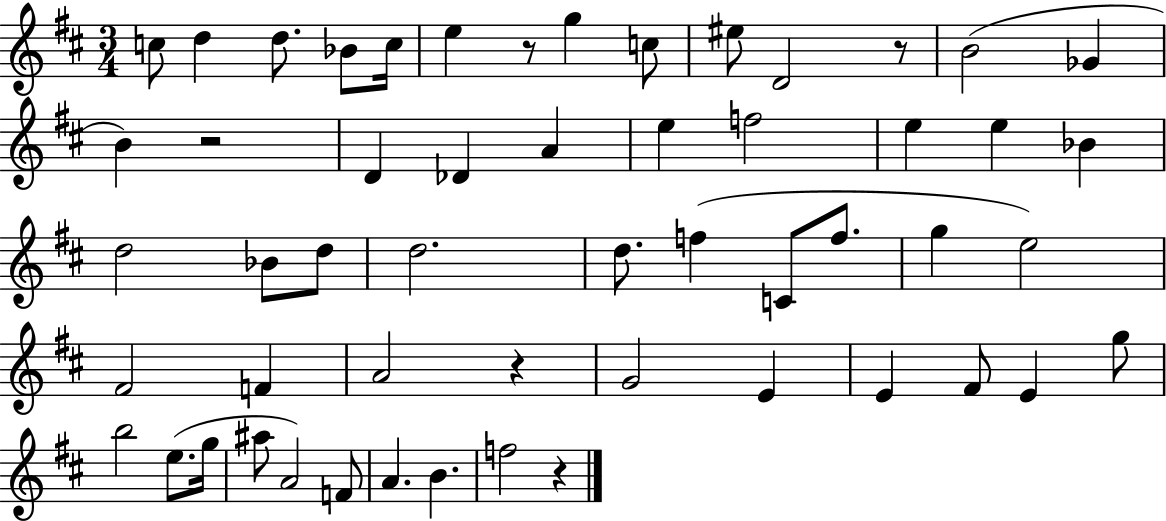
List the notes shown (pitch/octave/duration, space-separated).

C5/e D5/q D5/e. Bb4/e C5/s E5/q R/e G5/q C5/e E#5/e D4/h R/e B4/h Gb4/q B4/q R/h D4/q Db4/q A4/q E5/q F5/h E5/q E5/q Bb4/q D5/h Bb4/e D5/e D5/h. D5/e. F5/q C4/e F5/e. G5/q E5/h F#4/h F4/q A4/h R/q G4/h E4/q E4/q F#4/e E4/q G5/e B5/h E5/e. G5/s A#5/e A4/h F4/e A4/q. B4/q. F5/h R/q